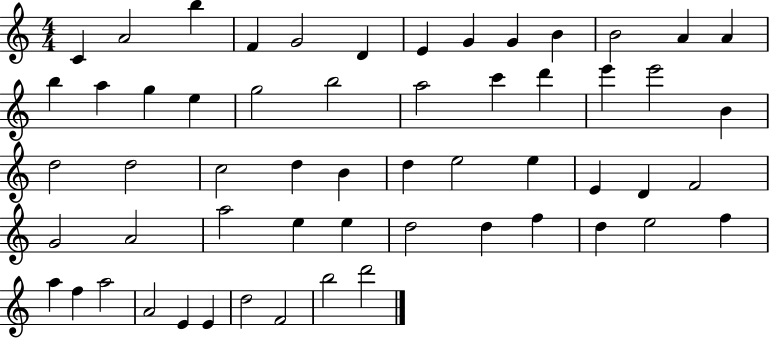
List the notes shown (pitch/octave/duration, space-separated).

C4/q A4/h B5/q F4/q G4/h D4/q E4/q G4/q G4/q B4/q B4/h A4/q A4/q B5/q A5/q G5/q E5/q G5/h B5/h A5/h C6/q D6/q E6/q E6/h B4/q D5/h D5/h C5/h D5/q B4/q D5/q E5/h E5/q E4/q D4/q F4/h G4/h A4/h A5/h E5/q E5/q D5/h D5/q F5/q D5/q E5/h F5/q A5/q F5/q A5/h A4/h E4/q E4/q D5/h F4/h B5/h D6/h